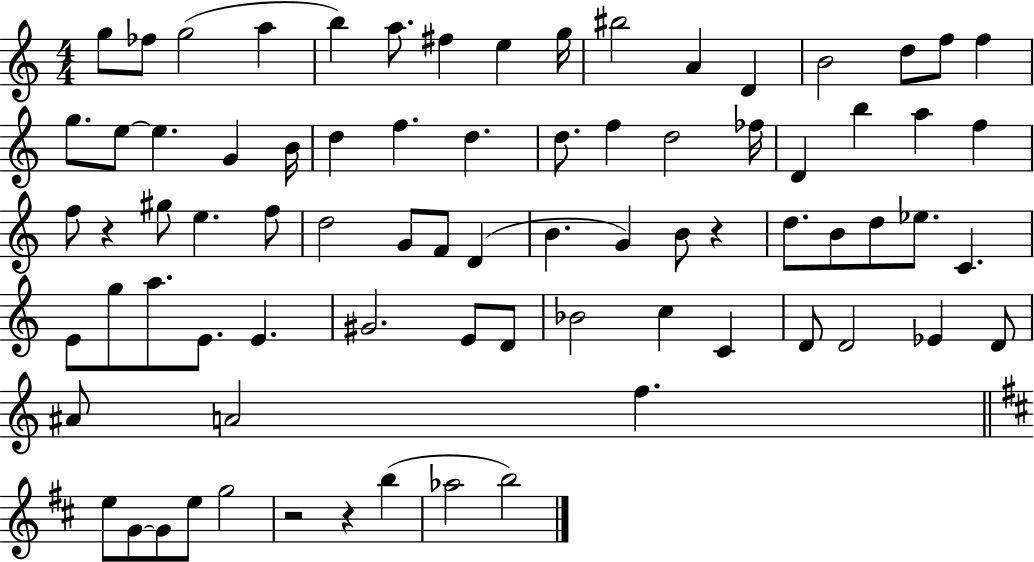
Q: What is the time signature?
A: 4/4